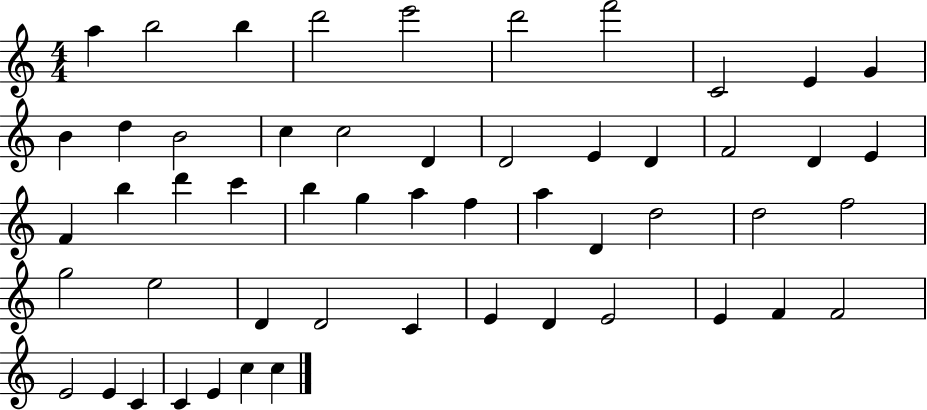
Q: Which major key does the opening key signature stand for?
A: C major